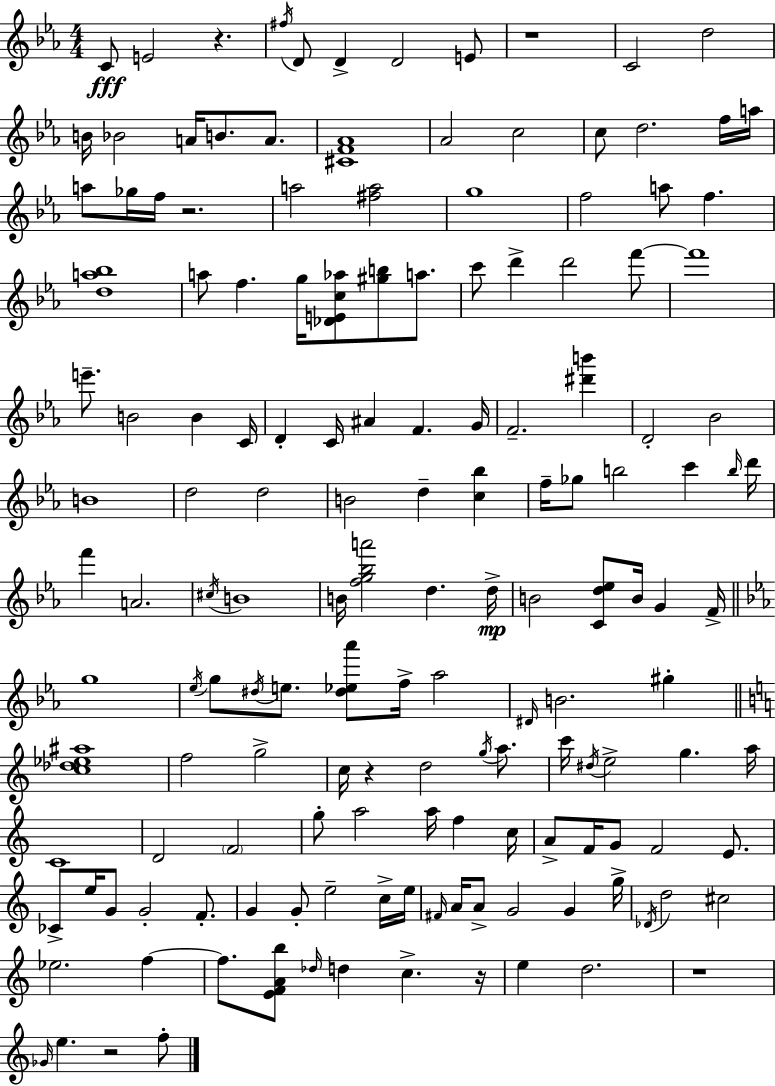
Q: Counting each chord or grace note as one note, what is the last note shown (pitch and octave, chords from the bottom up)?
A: F5